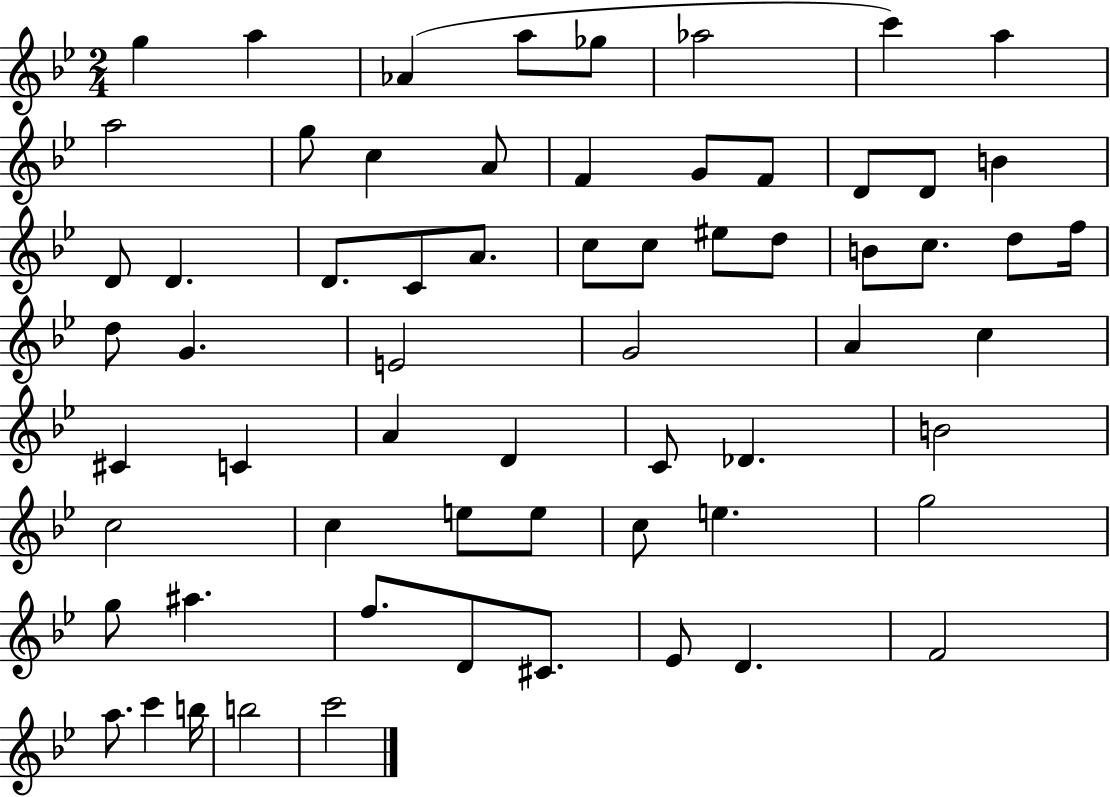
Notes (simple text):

G5/q A5/q Ab4/q A5/e Gb5/e Ab5/h C6/q A5/q A5/h G5/e C5/q A4/e F4/q G4/e F4/e D4/e D4/e B4/q D4/e D4/q. D4/e. C4/e A4/e. C5/e C5/e E#5/e D5/e B4/e C5/e. D5/e F5/s D5/e G4/q. E4/h G4/h A4/q C5/q C#4/q C4/q A4/q D4/q C4/e Db4/q. B4/h C5/h C5/q E5/e E5/e C5/e E5/q. G5/h G5/e A#5/q. F5/e. D4/e C#4/e. Eb4/e D4/q. F4/h A5/e. C6/q B5/s B5/h C6/h